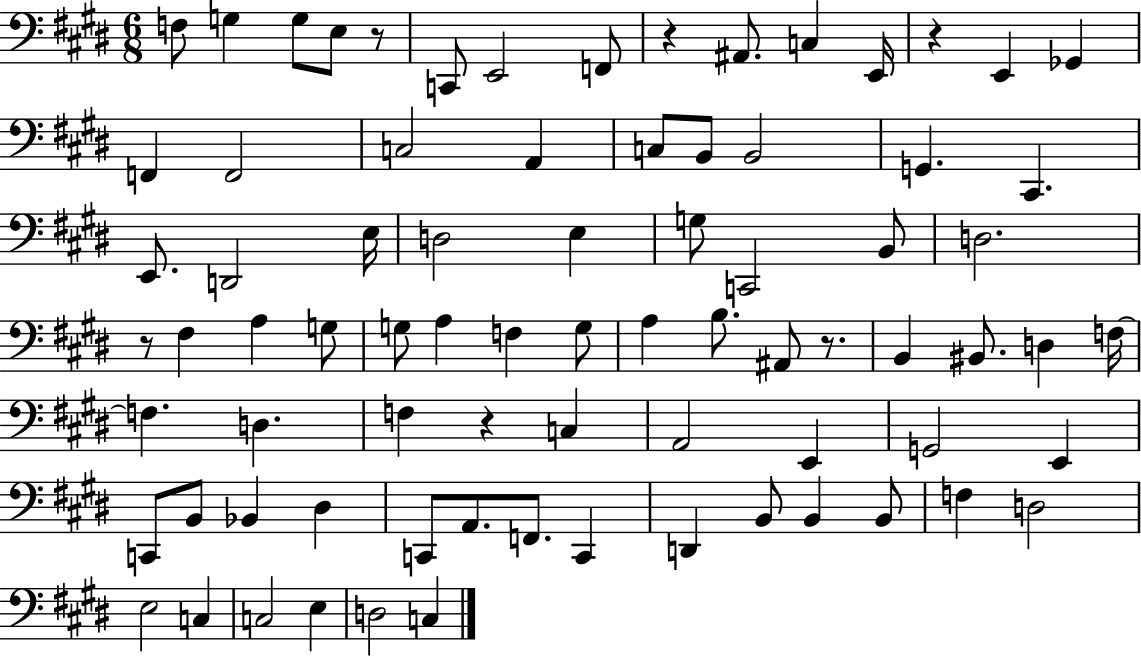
X:1
T:
M:6/8
L:1/8
K:E clef=bass
=F, =G,2 =G, E, z | =C,, E,,4 =F,, | z2 ^A,,3/2 =C,2 E,,/2 | z2 E,,2 _G,,2 |
=F,,2 =F,,4 | =C,4 A,,2 | =C, B,, B,,4 | =G,,3 C,,3 |
E,,3/2 =D,,4 E,/2 | =D,4 E,2 | =G, =C,,4 B,, | =D,6 |
z F,2 A,2 =G, | =G, A,2 =F,2 =G, | A,2 B,3/2 ^A,, z3/2 | B,,2 ^B,,3/2 =D,2 =F,/2- |
=F,3 =D,3 | =F,2 z2 =C,2 | A,,4 E,,2 | =G,,4 E,,2 |
=C,, B,, _B,,2 D,2 | =C,, A,,3/2 =F,,3/2 =C,,2 | =D,,2 B,, B,,2 B,, | =F,2 =D,4 |
E,4 =C,2 | =C,4 E,2 | =D,4 =C,2 |]